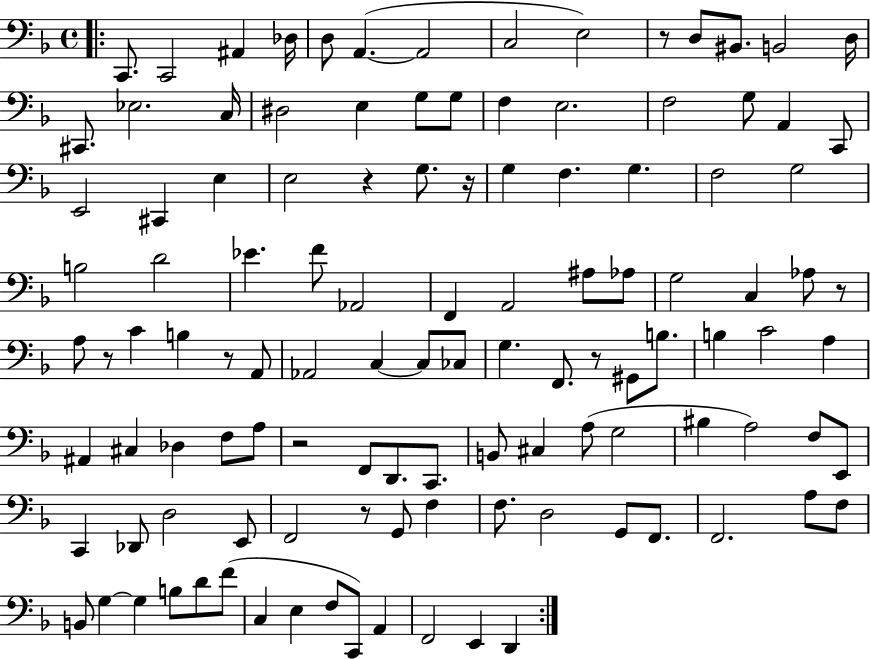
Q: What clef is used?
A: bass